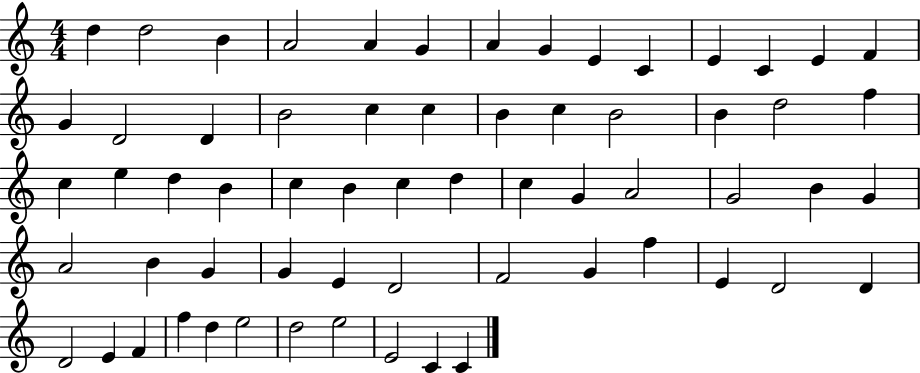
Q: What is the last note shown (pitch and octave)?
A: C4